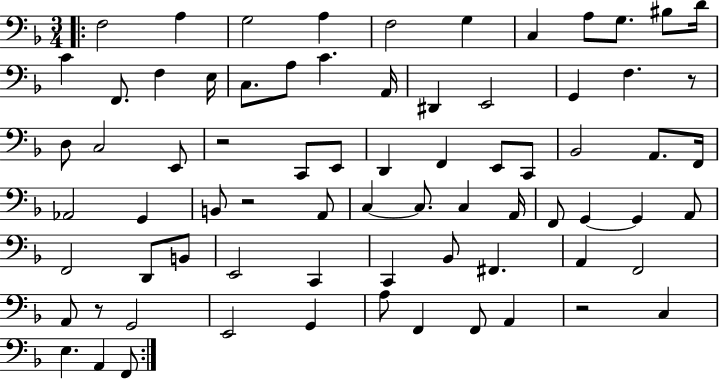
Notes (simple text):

F3/h A3/q G3/h A3/q F3/h G3/q C3/q A3/e G3/e. B#3/e D4/s C4/q F2/e. F3/q E3/s C3/e. A3/e C4/q. A2/s D#2/q E2/h G2/q F3/q. R/e D3/e C3/h E2/e R/h C2/e E2/e D2/q F2/q E2/e C2/e Bb2/h A2/e. F2/s Ab2/h G2/q B2/e R/h A2/e C3/q C3/e. C3/q A2/s F2/e G2/q G2/q A2/e F2/h D2/e B2/e E2/h C2/q C2/q Bb2/e F#2/q. A2/q F2/h A2/e R/e G2/h E2/h G2/q A3/e F2/q F2/e A2/q R/h C3/q E3/q. A2/q F2/e